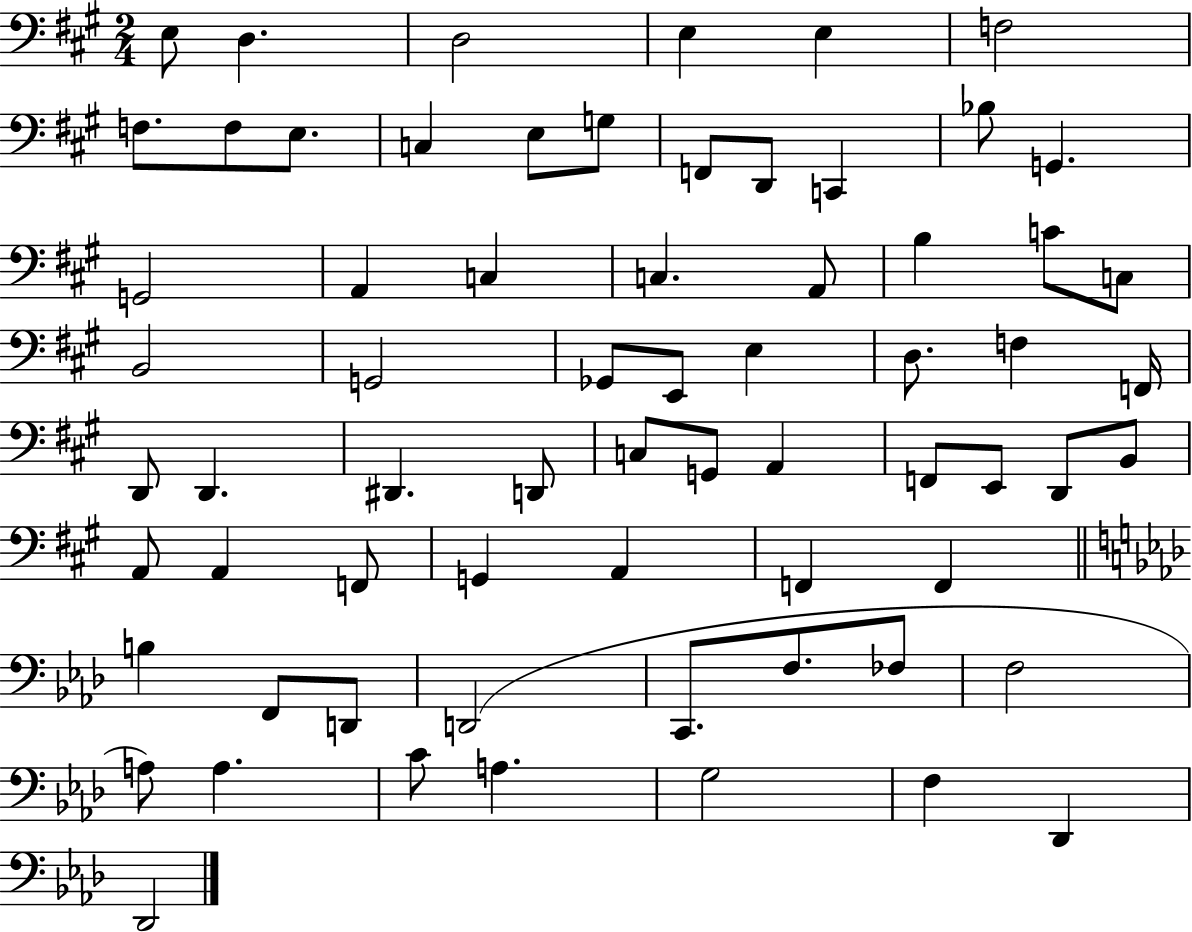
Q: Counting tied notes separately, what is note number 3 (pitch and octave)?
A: D3